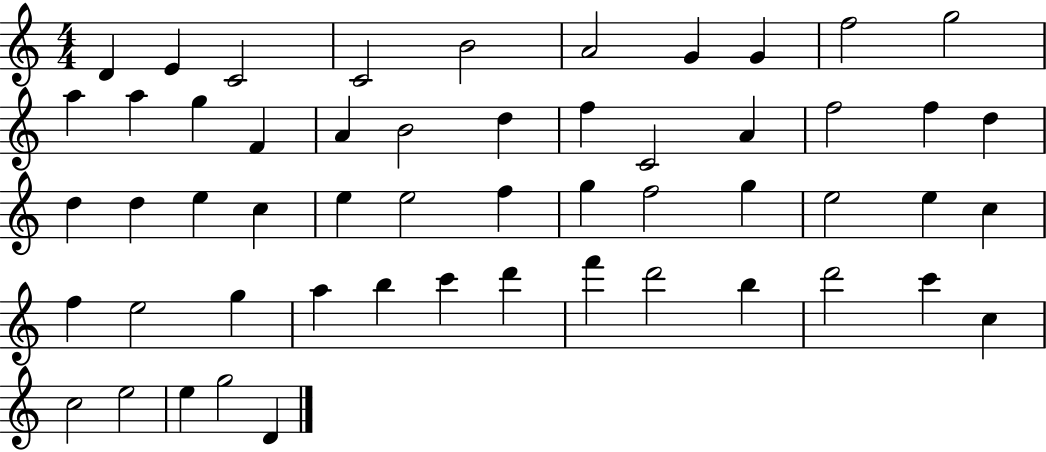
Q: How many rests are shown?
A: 0